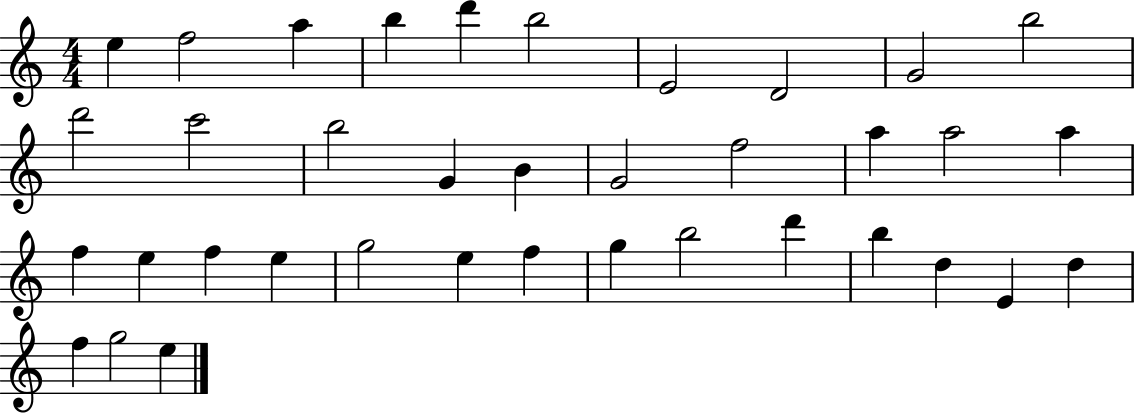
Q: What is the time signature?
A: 4/4